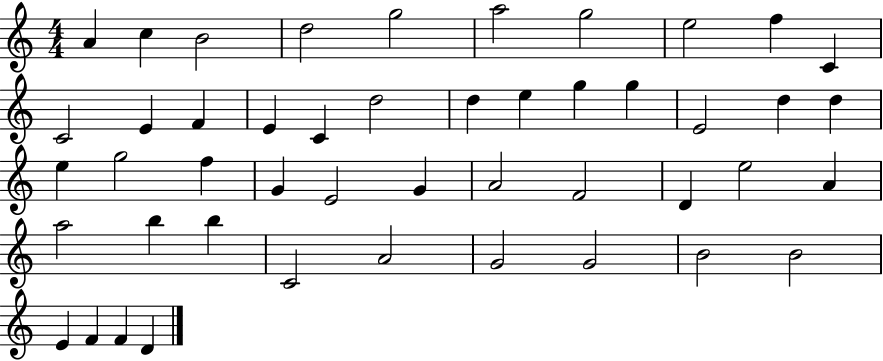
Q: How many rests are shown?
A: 0